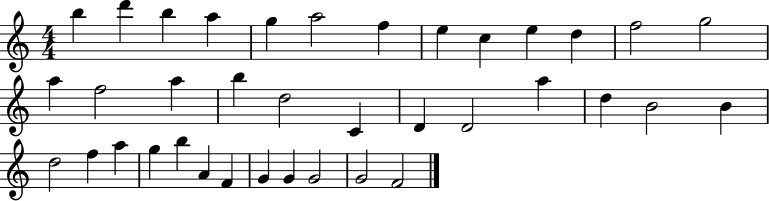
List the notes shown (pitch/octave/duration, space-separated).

B5/q D6/q B5/q A5/q G5/q A5/h F5/q E5/q C5/q E5/q D5/q F5/h G5/h A5/q F5/h A5/q B5/q D5/h C4/q D4/q D4/h A5/q D5/q B4/h B4/q D5/h F5/q A5/q G5/q B5/q A4/q F4/q G4/q G4/q G4/h G4/h F4/h